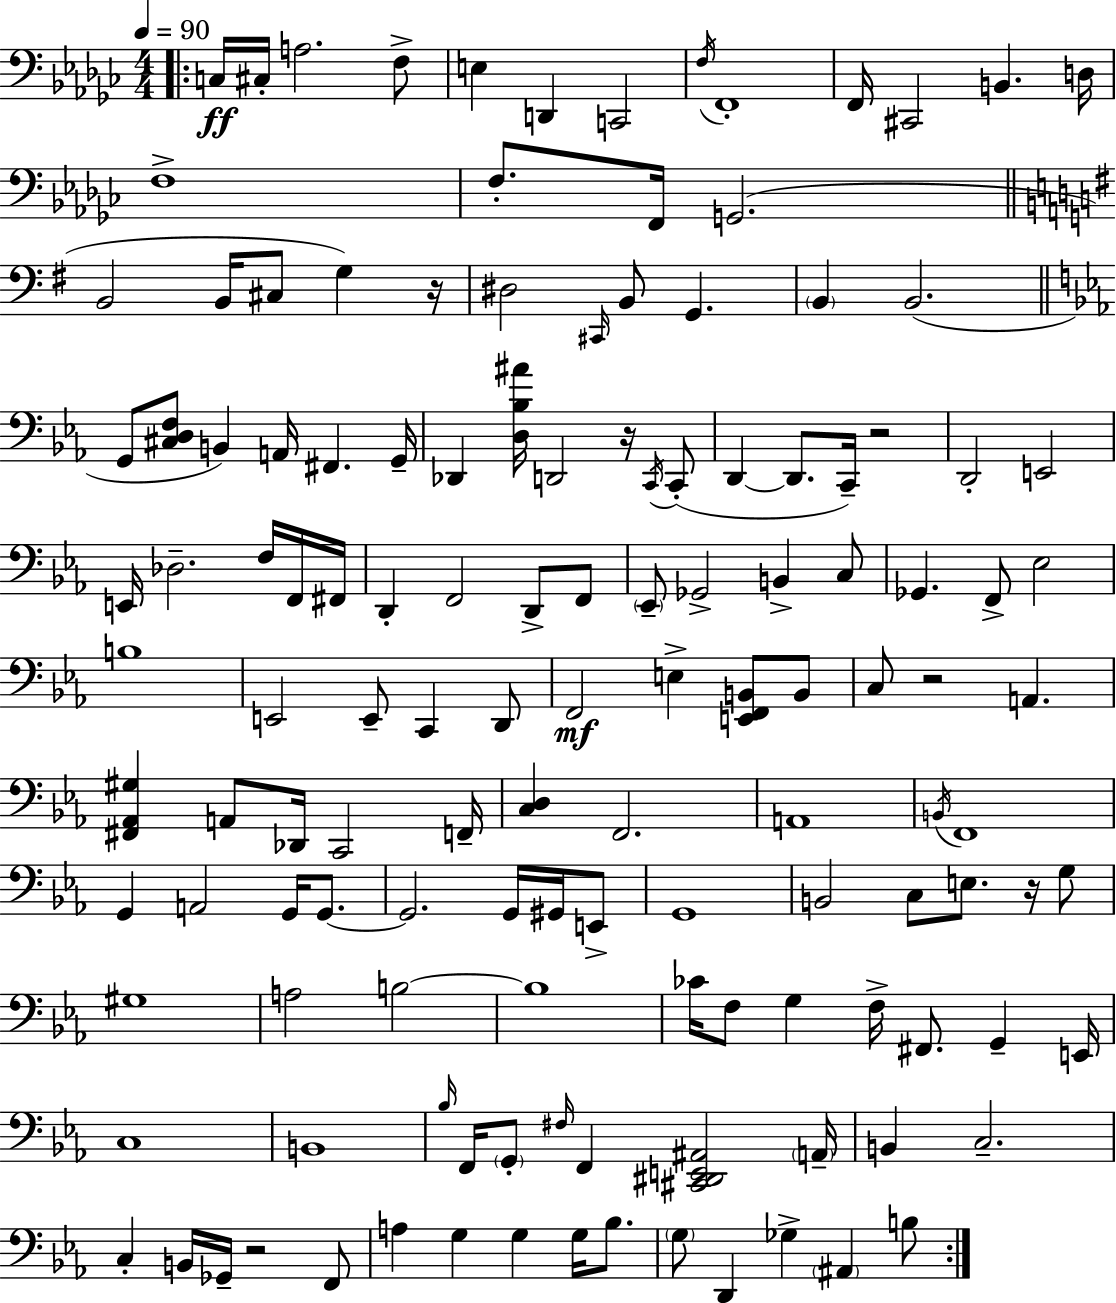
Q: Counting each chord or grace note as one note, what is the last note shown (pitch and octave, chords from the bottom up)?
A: B3